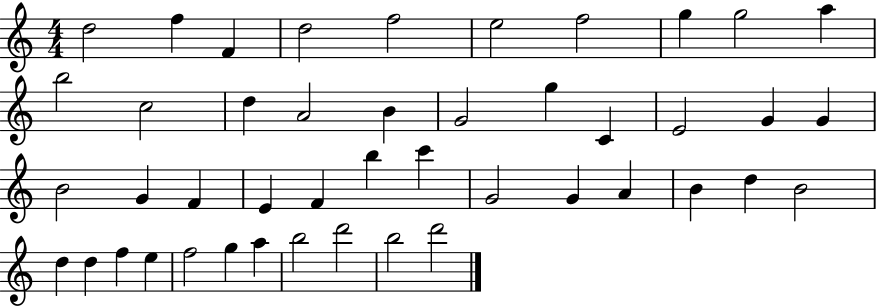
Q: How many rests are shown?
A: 0